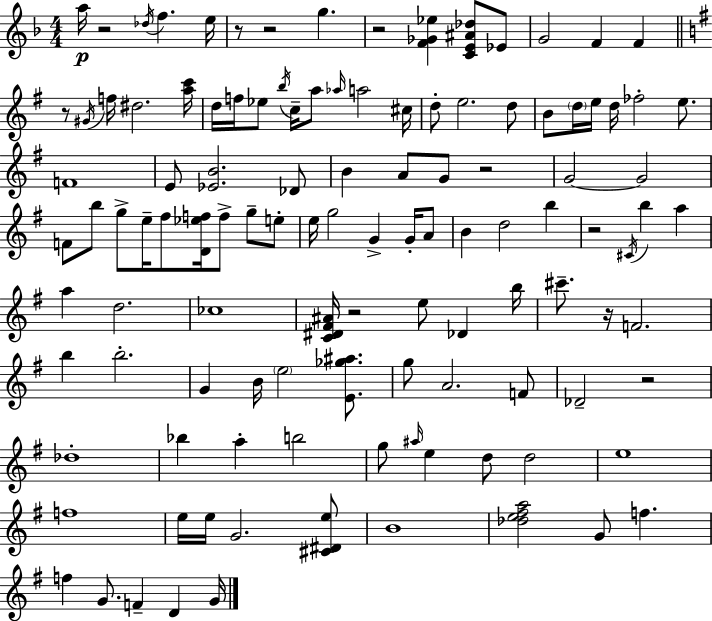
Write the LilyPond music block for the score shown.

{
  \clef treble
  \numericTimeSignature
  \time 4/4
  \key f \major
  a''16\p r2 \acciaccatura { des''16 } f''4. e''16 | r8 r2 g''4. | r2 <f' ges' ees''>4 <c' e' ais' des''>8 ees'8 | g'2 f'4 f'4 | \break \bar "||" \break \key e \minor r8 \acciaccatura { gis'16 } f''16 dis''2. <a'' c'''>16 | d''16 f''16 ees''8 \acciaccatura { b''16 } c''16-- a''8 \grace { aes''16 } a''2 cis''16 | d''8-. e''2. d''8 | b'8 \parenthesize d''16 e''16 d''16 fes''2-. e''8. | \break f'1 | e'8 <ees' b'>2. des'8 | b'4 a'8 g'8 r2 | g'2~ g'2 | \break f'8 b''8 g''8-> e''16-- fis''8 <d' ees'' f''>16 f''8-> g''8-- e''8-. | e''16 g''2 g'4-> g'16-. a'8 | b'4 d''2 b''4 | r2 \acciaccatura { cis'16 } b''4 a''4 | \break a''4 d''2. | ces''1 | <c' dis' fis' ais'>16 r2 e''8 des'4 b''16 | cis'''8.-- r16 f'2. | \break b''4 b''2.-. | g'4 b'16 \parenthesize e''2 <e' ges'' ais''>8. | g''8 a'2. f'8 | des'2-- r2 | \break des''1-. | bes''4 a''4-. b''2 | g''8 \grace { ais''16 } e''4 d''8 d''2 | e''1 | \break f''1 | e''16 e''16 g'2. <cis' dis' e''>8 | b'1 | <des'' e'' fis'' a''>2 g'8 f''4. | \break f''4 g'8. f'4-- d'4 g'16 | \bar "|."
}